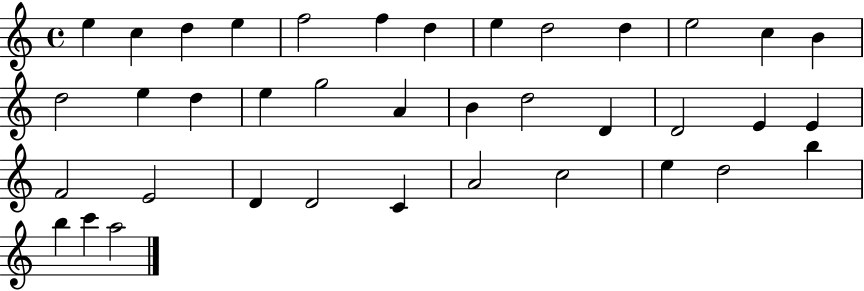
{
  \clef treble
  \time 4/4
  \defaultTimeSignature
  \key c \major
  e''4 c''4 d''4 e''4 | f''2 f''4 d''4 | e''4 d''2 d''4 | e''2 c''4 b'4 | \break d''2 e''4 d''4 | e''4 g''2 a'4 | b'4 d''2 d'4 | d'2 e'4 e'4 | \break f'2 e'2 | d'4 d'2 c'4 | a'2 c''2 | e''4 d''2 b''4 | \break b''4 c'''4 a''2 | \bar "|."
}